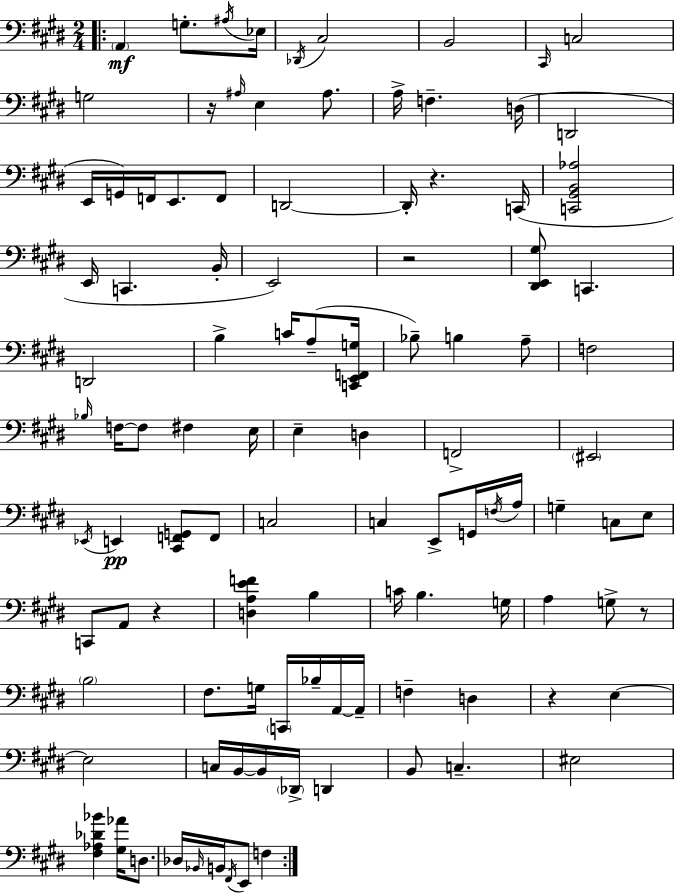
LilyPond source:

{
  \clef bass
  \numericTimeSignature
  \time 2/4
  \key e \major
  \repeat volta 2 { \bar ".|:" \parenthesize a,4\mf g8.-. \acciaccatura { ais16 } ees16 | \acciaccatura { des,16 } cis2 | b,2 | \grace { cis,16 } c2 | \break g2 | r16 \grace { ais16 } e4 ais8. | a16-> f4.-- d16( | d,2 | \break e,16 g,16) f,16 e,8. f,8 | d,2~ | d,16-. r4. c,16( | <c, gis, b, aes>2 | \break e,16 c,4. b,16-. | e,2) | r2 | <dis, e, gis>8 c,4. | \break d,2 | b4-> c'16 a8--( <c, e, f, g>16 | bes8--) b4 a8-- | f2 | \break \grace { bes16 } f16~ f8 fis4 e16 | e4-- d4 | f,2-> | \parenthesize eis,2 | \break \acciaccatura { ees,16 }\pp e,4 <cis, f, g,>8 f,8 | c2 | c4 e,8-> g,16 \acciaccatura { f16 } a16 | g4-- c8 e8 | \break c,8 a,8 r4 | <d a e' f'>4 b4 | c'16 b4. g16 | a4 g8-> r8 | \break \parenthesize b2 | fis8. g16 \parenthesize c,16 bes16-- a,16~ a,16-- | f4-- d4 | r4 e4~ | \break e2 | c16 b,16~ b,16 \parenthesize des,16-> d,4 | b,8 c4.-- | eis2 | \break <fis aes des' bes'>4 <gis aes'>16 d8. | des16 \grace { bes,16 } b,16 \acciaccatura { fis,16 } e,8 f4 | }
}